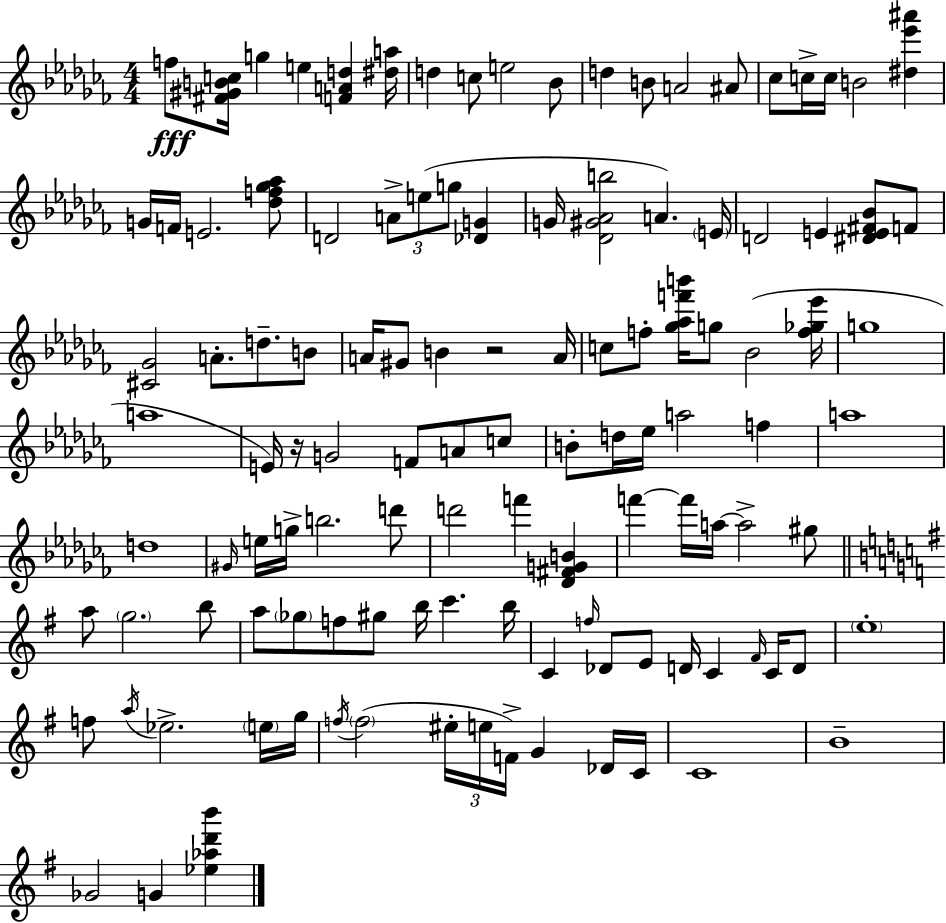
{
  \clef treble
  \numericTimeSignature
  \time 4/4
  \key aes \minor
  f''8\fff <fis' gis' b' c''>16 g''4 e''4 <f' a' d''>4 <dis'' a''>16 | d''4 c''8 e''2 bes'8 | d''4 b'8 a'2 ais'8 | ces''8 c''16-> c''16 b'2 <dis'' ees''' ais'''>4 | \break g'16 f'16 e'2. <des'' f'' ges'' aes''>8 | d'2 \tuplet 3/2 { a'8-> e''8( g''8 } <des' g'>4 | g'16 <des' gis' aes' b''>2 a'4.) \parenthesize e'16 | d'2 e'4 <dis' e' fis' bes'>8 f'8 | \break <cis' ges'>2 a'8.-. d''8.-- b'8 | a'16 gis'8 b'4 r2 a'16 | c''8 f''8-. <ges'' aes'' f''' b'''>16 g''8 bes'2( <f'' ges'' ees'''>16 | g''1 | \break a''1 | e'16) r16 g'2 f'8 a'8 c''8 | b'8-. d''16 ees''16 a''2 f''4 | a''1 | \break d''1 | \grace { gis'16 } e''16 g''16-> b''2. d'''8 | d'''2 f'''4 <des' fis' g' b'>4 | f'''4~ f'''16 a''16~ a''2-> gis''8 | \break \bar "||" \break \key g \major a''8 \parenthesize g''2. b''8 | a''8 \parenthesize ges''8 f''8 gis''8 b''16 c'''4. b''16 | c'4 \grace { f''16 } des'8 e'8 d'16 c'4 \grace { fis'16 } c'16 d'8 | \parenthesize e''1-. | \break f''8 \acciaccatura { a''16 } ees''2.-> \parenthesize e''16 g''16 | \acciaccatura { f''16 }( \parenthesize f''2 \tuplet 3/2 { eis''16-. e''16 f'16->) } g'4 des'16 c'16 | c'1 | b'1-- | \break ges'2 g'4 <ees'' aes'' d''' b'''>4 | \bar "|."
}